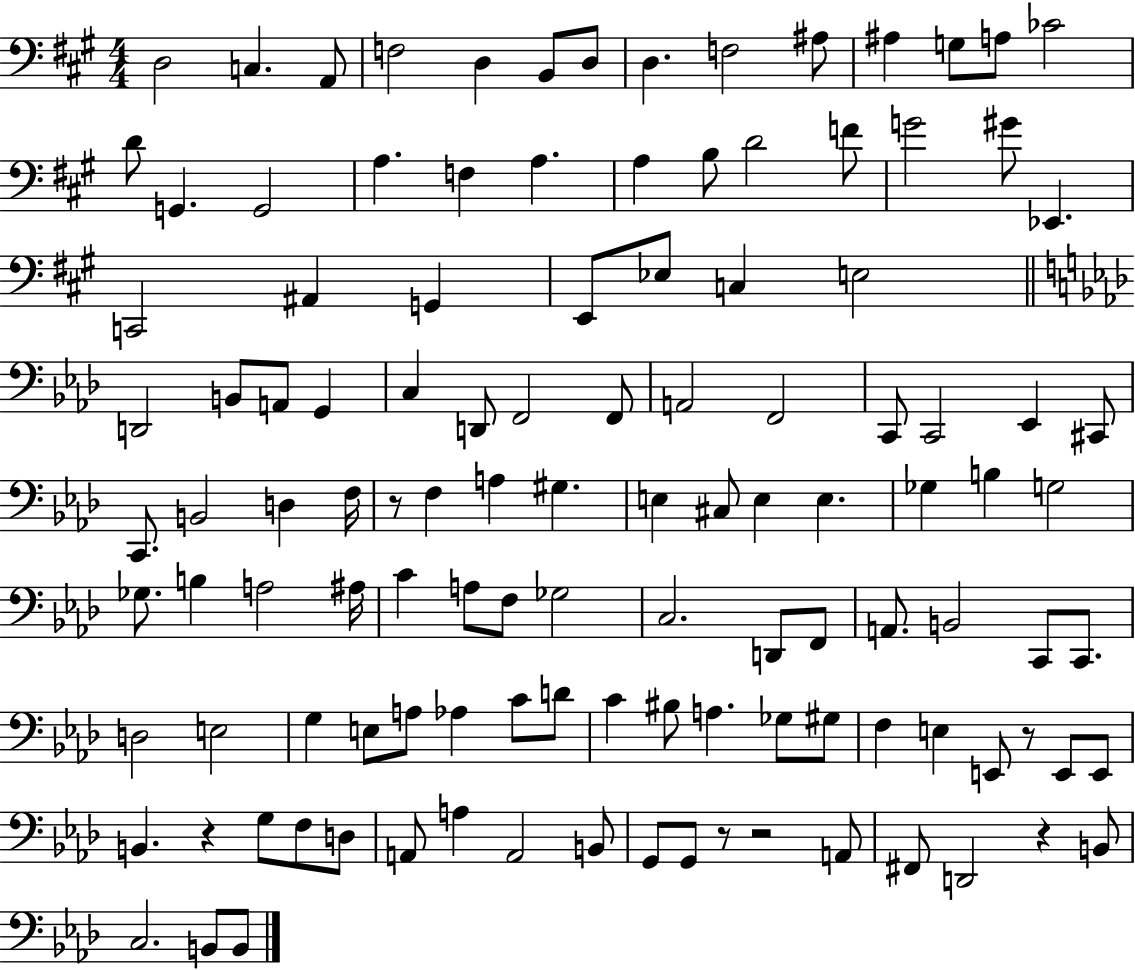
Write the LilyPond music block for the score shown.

{
  \clef bass
  \numericTimeSignature
  \time 4/4
  \key a \major
  d2 c4. a,8 | f2 d4 b,8 d8 | d4. f2 ais8 | ais4 g8 a8 ces'2 | \break d'8 g,4. g,2 | a4. f4 a4. | a4 b8 d'2 f'8 | g'2 gis'8 ees,4. | \break c,2 ais,4 g,4 | e,8 ees8 c4 e2 | \bar "||" \break \key aes \major d,2 b,8 a,8 g,4 | c4 d,8 f,2 f,8 | a,2 f,2 | c,8 c,2 ees,4 cis,8 | \break c,8. b,2 d4 f16 | r8 f4 a4 gis4. | e4 cis8 e4 e4. | ges4 b4 g2 | \break ges8. b4 a2 ais16 | c'4 a8 f8 ges2 | c2. d,8 f,8 | a,8. b,2 c,8 c,8. | \break d2 e2 | g4 e8 a8 aes4 c'8 d'8 | c'4 bis8 a4. ges8 gis8 | f4 e4 e,8 r8 e,8 e,8 | \break b,4. r4 g8 f8 d8 | a,8 a4 a,2 b,8 | g,8 g,8 r8 r2 a,8 | fis,8 d,2 r4 b,8 | \break c2. b,8 b,8 | \bar "|."
}